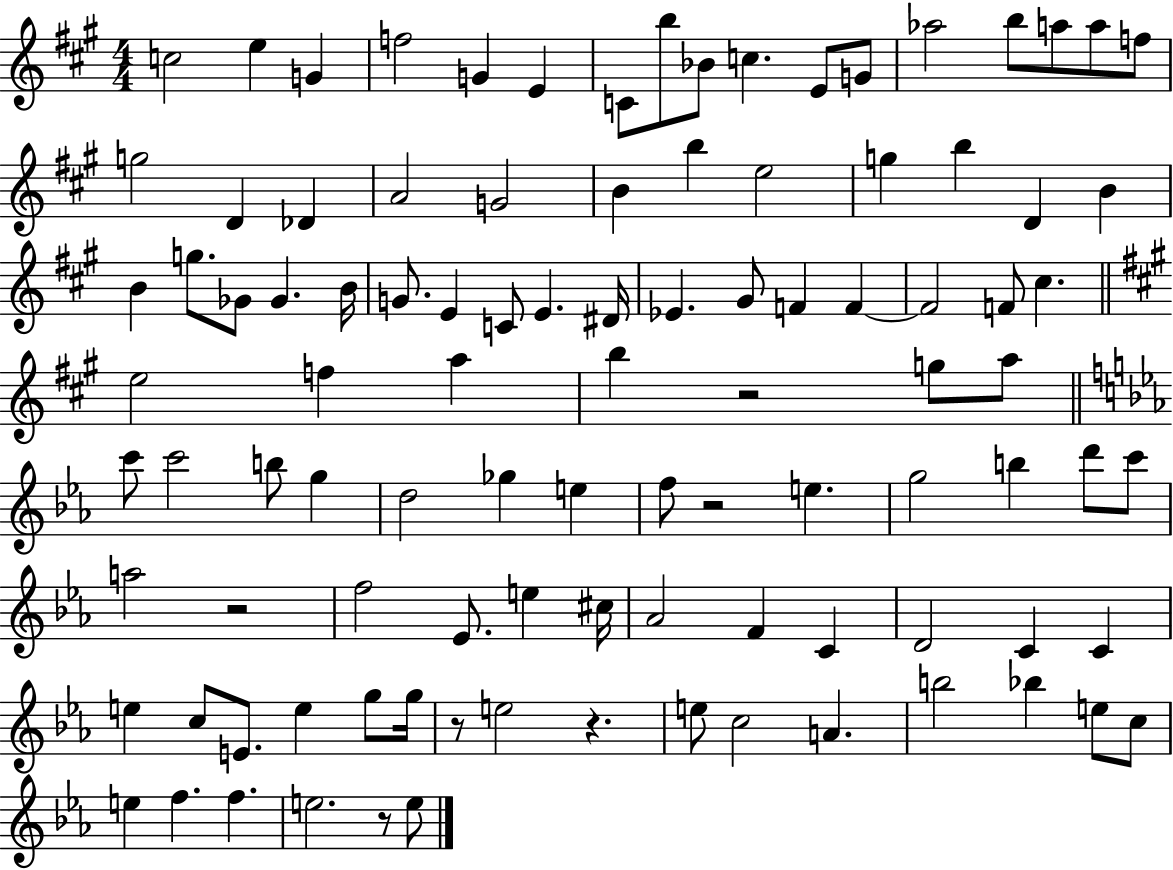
X:1
T:
M:4/4
L:1/8
K:A
=c4 e2 =G2 | =f4 =G2 E2 | =C b _B =c3 E =G | _a4 b =a =a =f |
=g4 D2 _D2 | A4 =G4 | B2 b2 e4 | =g2 b2 D2 B2 |
B2 =g3/2 _G _G3 B/2 | =G3/2 E2 =C E3 ^D/2 | _E3 G =F2 =F2- | =F4 =F c3 ||
K:A
e4 =f2 a2 | b2 z4 =g a ||
K:Eb
c' c'4 =b g2 | d4 _g2 =e2 | f z4 =e3 | g4 =b2 d' c' |
=a4 z4 | f4 E3/2 =e2 ^c/2 | A4 F2 C2 | D4 C2 C2 |
=e2 c =E3/2 =e2 g g/2 | z =e4 z3 | =e c4 =A3 | =b4 _b2 =e c |
=e2 f3 f3 | =e6 z =e |]